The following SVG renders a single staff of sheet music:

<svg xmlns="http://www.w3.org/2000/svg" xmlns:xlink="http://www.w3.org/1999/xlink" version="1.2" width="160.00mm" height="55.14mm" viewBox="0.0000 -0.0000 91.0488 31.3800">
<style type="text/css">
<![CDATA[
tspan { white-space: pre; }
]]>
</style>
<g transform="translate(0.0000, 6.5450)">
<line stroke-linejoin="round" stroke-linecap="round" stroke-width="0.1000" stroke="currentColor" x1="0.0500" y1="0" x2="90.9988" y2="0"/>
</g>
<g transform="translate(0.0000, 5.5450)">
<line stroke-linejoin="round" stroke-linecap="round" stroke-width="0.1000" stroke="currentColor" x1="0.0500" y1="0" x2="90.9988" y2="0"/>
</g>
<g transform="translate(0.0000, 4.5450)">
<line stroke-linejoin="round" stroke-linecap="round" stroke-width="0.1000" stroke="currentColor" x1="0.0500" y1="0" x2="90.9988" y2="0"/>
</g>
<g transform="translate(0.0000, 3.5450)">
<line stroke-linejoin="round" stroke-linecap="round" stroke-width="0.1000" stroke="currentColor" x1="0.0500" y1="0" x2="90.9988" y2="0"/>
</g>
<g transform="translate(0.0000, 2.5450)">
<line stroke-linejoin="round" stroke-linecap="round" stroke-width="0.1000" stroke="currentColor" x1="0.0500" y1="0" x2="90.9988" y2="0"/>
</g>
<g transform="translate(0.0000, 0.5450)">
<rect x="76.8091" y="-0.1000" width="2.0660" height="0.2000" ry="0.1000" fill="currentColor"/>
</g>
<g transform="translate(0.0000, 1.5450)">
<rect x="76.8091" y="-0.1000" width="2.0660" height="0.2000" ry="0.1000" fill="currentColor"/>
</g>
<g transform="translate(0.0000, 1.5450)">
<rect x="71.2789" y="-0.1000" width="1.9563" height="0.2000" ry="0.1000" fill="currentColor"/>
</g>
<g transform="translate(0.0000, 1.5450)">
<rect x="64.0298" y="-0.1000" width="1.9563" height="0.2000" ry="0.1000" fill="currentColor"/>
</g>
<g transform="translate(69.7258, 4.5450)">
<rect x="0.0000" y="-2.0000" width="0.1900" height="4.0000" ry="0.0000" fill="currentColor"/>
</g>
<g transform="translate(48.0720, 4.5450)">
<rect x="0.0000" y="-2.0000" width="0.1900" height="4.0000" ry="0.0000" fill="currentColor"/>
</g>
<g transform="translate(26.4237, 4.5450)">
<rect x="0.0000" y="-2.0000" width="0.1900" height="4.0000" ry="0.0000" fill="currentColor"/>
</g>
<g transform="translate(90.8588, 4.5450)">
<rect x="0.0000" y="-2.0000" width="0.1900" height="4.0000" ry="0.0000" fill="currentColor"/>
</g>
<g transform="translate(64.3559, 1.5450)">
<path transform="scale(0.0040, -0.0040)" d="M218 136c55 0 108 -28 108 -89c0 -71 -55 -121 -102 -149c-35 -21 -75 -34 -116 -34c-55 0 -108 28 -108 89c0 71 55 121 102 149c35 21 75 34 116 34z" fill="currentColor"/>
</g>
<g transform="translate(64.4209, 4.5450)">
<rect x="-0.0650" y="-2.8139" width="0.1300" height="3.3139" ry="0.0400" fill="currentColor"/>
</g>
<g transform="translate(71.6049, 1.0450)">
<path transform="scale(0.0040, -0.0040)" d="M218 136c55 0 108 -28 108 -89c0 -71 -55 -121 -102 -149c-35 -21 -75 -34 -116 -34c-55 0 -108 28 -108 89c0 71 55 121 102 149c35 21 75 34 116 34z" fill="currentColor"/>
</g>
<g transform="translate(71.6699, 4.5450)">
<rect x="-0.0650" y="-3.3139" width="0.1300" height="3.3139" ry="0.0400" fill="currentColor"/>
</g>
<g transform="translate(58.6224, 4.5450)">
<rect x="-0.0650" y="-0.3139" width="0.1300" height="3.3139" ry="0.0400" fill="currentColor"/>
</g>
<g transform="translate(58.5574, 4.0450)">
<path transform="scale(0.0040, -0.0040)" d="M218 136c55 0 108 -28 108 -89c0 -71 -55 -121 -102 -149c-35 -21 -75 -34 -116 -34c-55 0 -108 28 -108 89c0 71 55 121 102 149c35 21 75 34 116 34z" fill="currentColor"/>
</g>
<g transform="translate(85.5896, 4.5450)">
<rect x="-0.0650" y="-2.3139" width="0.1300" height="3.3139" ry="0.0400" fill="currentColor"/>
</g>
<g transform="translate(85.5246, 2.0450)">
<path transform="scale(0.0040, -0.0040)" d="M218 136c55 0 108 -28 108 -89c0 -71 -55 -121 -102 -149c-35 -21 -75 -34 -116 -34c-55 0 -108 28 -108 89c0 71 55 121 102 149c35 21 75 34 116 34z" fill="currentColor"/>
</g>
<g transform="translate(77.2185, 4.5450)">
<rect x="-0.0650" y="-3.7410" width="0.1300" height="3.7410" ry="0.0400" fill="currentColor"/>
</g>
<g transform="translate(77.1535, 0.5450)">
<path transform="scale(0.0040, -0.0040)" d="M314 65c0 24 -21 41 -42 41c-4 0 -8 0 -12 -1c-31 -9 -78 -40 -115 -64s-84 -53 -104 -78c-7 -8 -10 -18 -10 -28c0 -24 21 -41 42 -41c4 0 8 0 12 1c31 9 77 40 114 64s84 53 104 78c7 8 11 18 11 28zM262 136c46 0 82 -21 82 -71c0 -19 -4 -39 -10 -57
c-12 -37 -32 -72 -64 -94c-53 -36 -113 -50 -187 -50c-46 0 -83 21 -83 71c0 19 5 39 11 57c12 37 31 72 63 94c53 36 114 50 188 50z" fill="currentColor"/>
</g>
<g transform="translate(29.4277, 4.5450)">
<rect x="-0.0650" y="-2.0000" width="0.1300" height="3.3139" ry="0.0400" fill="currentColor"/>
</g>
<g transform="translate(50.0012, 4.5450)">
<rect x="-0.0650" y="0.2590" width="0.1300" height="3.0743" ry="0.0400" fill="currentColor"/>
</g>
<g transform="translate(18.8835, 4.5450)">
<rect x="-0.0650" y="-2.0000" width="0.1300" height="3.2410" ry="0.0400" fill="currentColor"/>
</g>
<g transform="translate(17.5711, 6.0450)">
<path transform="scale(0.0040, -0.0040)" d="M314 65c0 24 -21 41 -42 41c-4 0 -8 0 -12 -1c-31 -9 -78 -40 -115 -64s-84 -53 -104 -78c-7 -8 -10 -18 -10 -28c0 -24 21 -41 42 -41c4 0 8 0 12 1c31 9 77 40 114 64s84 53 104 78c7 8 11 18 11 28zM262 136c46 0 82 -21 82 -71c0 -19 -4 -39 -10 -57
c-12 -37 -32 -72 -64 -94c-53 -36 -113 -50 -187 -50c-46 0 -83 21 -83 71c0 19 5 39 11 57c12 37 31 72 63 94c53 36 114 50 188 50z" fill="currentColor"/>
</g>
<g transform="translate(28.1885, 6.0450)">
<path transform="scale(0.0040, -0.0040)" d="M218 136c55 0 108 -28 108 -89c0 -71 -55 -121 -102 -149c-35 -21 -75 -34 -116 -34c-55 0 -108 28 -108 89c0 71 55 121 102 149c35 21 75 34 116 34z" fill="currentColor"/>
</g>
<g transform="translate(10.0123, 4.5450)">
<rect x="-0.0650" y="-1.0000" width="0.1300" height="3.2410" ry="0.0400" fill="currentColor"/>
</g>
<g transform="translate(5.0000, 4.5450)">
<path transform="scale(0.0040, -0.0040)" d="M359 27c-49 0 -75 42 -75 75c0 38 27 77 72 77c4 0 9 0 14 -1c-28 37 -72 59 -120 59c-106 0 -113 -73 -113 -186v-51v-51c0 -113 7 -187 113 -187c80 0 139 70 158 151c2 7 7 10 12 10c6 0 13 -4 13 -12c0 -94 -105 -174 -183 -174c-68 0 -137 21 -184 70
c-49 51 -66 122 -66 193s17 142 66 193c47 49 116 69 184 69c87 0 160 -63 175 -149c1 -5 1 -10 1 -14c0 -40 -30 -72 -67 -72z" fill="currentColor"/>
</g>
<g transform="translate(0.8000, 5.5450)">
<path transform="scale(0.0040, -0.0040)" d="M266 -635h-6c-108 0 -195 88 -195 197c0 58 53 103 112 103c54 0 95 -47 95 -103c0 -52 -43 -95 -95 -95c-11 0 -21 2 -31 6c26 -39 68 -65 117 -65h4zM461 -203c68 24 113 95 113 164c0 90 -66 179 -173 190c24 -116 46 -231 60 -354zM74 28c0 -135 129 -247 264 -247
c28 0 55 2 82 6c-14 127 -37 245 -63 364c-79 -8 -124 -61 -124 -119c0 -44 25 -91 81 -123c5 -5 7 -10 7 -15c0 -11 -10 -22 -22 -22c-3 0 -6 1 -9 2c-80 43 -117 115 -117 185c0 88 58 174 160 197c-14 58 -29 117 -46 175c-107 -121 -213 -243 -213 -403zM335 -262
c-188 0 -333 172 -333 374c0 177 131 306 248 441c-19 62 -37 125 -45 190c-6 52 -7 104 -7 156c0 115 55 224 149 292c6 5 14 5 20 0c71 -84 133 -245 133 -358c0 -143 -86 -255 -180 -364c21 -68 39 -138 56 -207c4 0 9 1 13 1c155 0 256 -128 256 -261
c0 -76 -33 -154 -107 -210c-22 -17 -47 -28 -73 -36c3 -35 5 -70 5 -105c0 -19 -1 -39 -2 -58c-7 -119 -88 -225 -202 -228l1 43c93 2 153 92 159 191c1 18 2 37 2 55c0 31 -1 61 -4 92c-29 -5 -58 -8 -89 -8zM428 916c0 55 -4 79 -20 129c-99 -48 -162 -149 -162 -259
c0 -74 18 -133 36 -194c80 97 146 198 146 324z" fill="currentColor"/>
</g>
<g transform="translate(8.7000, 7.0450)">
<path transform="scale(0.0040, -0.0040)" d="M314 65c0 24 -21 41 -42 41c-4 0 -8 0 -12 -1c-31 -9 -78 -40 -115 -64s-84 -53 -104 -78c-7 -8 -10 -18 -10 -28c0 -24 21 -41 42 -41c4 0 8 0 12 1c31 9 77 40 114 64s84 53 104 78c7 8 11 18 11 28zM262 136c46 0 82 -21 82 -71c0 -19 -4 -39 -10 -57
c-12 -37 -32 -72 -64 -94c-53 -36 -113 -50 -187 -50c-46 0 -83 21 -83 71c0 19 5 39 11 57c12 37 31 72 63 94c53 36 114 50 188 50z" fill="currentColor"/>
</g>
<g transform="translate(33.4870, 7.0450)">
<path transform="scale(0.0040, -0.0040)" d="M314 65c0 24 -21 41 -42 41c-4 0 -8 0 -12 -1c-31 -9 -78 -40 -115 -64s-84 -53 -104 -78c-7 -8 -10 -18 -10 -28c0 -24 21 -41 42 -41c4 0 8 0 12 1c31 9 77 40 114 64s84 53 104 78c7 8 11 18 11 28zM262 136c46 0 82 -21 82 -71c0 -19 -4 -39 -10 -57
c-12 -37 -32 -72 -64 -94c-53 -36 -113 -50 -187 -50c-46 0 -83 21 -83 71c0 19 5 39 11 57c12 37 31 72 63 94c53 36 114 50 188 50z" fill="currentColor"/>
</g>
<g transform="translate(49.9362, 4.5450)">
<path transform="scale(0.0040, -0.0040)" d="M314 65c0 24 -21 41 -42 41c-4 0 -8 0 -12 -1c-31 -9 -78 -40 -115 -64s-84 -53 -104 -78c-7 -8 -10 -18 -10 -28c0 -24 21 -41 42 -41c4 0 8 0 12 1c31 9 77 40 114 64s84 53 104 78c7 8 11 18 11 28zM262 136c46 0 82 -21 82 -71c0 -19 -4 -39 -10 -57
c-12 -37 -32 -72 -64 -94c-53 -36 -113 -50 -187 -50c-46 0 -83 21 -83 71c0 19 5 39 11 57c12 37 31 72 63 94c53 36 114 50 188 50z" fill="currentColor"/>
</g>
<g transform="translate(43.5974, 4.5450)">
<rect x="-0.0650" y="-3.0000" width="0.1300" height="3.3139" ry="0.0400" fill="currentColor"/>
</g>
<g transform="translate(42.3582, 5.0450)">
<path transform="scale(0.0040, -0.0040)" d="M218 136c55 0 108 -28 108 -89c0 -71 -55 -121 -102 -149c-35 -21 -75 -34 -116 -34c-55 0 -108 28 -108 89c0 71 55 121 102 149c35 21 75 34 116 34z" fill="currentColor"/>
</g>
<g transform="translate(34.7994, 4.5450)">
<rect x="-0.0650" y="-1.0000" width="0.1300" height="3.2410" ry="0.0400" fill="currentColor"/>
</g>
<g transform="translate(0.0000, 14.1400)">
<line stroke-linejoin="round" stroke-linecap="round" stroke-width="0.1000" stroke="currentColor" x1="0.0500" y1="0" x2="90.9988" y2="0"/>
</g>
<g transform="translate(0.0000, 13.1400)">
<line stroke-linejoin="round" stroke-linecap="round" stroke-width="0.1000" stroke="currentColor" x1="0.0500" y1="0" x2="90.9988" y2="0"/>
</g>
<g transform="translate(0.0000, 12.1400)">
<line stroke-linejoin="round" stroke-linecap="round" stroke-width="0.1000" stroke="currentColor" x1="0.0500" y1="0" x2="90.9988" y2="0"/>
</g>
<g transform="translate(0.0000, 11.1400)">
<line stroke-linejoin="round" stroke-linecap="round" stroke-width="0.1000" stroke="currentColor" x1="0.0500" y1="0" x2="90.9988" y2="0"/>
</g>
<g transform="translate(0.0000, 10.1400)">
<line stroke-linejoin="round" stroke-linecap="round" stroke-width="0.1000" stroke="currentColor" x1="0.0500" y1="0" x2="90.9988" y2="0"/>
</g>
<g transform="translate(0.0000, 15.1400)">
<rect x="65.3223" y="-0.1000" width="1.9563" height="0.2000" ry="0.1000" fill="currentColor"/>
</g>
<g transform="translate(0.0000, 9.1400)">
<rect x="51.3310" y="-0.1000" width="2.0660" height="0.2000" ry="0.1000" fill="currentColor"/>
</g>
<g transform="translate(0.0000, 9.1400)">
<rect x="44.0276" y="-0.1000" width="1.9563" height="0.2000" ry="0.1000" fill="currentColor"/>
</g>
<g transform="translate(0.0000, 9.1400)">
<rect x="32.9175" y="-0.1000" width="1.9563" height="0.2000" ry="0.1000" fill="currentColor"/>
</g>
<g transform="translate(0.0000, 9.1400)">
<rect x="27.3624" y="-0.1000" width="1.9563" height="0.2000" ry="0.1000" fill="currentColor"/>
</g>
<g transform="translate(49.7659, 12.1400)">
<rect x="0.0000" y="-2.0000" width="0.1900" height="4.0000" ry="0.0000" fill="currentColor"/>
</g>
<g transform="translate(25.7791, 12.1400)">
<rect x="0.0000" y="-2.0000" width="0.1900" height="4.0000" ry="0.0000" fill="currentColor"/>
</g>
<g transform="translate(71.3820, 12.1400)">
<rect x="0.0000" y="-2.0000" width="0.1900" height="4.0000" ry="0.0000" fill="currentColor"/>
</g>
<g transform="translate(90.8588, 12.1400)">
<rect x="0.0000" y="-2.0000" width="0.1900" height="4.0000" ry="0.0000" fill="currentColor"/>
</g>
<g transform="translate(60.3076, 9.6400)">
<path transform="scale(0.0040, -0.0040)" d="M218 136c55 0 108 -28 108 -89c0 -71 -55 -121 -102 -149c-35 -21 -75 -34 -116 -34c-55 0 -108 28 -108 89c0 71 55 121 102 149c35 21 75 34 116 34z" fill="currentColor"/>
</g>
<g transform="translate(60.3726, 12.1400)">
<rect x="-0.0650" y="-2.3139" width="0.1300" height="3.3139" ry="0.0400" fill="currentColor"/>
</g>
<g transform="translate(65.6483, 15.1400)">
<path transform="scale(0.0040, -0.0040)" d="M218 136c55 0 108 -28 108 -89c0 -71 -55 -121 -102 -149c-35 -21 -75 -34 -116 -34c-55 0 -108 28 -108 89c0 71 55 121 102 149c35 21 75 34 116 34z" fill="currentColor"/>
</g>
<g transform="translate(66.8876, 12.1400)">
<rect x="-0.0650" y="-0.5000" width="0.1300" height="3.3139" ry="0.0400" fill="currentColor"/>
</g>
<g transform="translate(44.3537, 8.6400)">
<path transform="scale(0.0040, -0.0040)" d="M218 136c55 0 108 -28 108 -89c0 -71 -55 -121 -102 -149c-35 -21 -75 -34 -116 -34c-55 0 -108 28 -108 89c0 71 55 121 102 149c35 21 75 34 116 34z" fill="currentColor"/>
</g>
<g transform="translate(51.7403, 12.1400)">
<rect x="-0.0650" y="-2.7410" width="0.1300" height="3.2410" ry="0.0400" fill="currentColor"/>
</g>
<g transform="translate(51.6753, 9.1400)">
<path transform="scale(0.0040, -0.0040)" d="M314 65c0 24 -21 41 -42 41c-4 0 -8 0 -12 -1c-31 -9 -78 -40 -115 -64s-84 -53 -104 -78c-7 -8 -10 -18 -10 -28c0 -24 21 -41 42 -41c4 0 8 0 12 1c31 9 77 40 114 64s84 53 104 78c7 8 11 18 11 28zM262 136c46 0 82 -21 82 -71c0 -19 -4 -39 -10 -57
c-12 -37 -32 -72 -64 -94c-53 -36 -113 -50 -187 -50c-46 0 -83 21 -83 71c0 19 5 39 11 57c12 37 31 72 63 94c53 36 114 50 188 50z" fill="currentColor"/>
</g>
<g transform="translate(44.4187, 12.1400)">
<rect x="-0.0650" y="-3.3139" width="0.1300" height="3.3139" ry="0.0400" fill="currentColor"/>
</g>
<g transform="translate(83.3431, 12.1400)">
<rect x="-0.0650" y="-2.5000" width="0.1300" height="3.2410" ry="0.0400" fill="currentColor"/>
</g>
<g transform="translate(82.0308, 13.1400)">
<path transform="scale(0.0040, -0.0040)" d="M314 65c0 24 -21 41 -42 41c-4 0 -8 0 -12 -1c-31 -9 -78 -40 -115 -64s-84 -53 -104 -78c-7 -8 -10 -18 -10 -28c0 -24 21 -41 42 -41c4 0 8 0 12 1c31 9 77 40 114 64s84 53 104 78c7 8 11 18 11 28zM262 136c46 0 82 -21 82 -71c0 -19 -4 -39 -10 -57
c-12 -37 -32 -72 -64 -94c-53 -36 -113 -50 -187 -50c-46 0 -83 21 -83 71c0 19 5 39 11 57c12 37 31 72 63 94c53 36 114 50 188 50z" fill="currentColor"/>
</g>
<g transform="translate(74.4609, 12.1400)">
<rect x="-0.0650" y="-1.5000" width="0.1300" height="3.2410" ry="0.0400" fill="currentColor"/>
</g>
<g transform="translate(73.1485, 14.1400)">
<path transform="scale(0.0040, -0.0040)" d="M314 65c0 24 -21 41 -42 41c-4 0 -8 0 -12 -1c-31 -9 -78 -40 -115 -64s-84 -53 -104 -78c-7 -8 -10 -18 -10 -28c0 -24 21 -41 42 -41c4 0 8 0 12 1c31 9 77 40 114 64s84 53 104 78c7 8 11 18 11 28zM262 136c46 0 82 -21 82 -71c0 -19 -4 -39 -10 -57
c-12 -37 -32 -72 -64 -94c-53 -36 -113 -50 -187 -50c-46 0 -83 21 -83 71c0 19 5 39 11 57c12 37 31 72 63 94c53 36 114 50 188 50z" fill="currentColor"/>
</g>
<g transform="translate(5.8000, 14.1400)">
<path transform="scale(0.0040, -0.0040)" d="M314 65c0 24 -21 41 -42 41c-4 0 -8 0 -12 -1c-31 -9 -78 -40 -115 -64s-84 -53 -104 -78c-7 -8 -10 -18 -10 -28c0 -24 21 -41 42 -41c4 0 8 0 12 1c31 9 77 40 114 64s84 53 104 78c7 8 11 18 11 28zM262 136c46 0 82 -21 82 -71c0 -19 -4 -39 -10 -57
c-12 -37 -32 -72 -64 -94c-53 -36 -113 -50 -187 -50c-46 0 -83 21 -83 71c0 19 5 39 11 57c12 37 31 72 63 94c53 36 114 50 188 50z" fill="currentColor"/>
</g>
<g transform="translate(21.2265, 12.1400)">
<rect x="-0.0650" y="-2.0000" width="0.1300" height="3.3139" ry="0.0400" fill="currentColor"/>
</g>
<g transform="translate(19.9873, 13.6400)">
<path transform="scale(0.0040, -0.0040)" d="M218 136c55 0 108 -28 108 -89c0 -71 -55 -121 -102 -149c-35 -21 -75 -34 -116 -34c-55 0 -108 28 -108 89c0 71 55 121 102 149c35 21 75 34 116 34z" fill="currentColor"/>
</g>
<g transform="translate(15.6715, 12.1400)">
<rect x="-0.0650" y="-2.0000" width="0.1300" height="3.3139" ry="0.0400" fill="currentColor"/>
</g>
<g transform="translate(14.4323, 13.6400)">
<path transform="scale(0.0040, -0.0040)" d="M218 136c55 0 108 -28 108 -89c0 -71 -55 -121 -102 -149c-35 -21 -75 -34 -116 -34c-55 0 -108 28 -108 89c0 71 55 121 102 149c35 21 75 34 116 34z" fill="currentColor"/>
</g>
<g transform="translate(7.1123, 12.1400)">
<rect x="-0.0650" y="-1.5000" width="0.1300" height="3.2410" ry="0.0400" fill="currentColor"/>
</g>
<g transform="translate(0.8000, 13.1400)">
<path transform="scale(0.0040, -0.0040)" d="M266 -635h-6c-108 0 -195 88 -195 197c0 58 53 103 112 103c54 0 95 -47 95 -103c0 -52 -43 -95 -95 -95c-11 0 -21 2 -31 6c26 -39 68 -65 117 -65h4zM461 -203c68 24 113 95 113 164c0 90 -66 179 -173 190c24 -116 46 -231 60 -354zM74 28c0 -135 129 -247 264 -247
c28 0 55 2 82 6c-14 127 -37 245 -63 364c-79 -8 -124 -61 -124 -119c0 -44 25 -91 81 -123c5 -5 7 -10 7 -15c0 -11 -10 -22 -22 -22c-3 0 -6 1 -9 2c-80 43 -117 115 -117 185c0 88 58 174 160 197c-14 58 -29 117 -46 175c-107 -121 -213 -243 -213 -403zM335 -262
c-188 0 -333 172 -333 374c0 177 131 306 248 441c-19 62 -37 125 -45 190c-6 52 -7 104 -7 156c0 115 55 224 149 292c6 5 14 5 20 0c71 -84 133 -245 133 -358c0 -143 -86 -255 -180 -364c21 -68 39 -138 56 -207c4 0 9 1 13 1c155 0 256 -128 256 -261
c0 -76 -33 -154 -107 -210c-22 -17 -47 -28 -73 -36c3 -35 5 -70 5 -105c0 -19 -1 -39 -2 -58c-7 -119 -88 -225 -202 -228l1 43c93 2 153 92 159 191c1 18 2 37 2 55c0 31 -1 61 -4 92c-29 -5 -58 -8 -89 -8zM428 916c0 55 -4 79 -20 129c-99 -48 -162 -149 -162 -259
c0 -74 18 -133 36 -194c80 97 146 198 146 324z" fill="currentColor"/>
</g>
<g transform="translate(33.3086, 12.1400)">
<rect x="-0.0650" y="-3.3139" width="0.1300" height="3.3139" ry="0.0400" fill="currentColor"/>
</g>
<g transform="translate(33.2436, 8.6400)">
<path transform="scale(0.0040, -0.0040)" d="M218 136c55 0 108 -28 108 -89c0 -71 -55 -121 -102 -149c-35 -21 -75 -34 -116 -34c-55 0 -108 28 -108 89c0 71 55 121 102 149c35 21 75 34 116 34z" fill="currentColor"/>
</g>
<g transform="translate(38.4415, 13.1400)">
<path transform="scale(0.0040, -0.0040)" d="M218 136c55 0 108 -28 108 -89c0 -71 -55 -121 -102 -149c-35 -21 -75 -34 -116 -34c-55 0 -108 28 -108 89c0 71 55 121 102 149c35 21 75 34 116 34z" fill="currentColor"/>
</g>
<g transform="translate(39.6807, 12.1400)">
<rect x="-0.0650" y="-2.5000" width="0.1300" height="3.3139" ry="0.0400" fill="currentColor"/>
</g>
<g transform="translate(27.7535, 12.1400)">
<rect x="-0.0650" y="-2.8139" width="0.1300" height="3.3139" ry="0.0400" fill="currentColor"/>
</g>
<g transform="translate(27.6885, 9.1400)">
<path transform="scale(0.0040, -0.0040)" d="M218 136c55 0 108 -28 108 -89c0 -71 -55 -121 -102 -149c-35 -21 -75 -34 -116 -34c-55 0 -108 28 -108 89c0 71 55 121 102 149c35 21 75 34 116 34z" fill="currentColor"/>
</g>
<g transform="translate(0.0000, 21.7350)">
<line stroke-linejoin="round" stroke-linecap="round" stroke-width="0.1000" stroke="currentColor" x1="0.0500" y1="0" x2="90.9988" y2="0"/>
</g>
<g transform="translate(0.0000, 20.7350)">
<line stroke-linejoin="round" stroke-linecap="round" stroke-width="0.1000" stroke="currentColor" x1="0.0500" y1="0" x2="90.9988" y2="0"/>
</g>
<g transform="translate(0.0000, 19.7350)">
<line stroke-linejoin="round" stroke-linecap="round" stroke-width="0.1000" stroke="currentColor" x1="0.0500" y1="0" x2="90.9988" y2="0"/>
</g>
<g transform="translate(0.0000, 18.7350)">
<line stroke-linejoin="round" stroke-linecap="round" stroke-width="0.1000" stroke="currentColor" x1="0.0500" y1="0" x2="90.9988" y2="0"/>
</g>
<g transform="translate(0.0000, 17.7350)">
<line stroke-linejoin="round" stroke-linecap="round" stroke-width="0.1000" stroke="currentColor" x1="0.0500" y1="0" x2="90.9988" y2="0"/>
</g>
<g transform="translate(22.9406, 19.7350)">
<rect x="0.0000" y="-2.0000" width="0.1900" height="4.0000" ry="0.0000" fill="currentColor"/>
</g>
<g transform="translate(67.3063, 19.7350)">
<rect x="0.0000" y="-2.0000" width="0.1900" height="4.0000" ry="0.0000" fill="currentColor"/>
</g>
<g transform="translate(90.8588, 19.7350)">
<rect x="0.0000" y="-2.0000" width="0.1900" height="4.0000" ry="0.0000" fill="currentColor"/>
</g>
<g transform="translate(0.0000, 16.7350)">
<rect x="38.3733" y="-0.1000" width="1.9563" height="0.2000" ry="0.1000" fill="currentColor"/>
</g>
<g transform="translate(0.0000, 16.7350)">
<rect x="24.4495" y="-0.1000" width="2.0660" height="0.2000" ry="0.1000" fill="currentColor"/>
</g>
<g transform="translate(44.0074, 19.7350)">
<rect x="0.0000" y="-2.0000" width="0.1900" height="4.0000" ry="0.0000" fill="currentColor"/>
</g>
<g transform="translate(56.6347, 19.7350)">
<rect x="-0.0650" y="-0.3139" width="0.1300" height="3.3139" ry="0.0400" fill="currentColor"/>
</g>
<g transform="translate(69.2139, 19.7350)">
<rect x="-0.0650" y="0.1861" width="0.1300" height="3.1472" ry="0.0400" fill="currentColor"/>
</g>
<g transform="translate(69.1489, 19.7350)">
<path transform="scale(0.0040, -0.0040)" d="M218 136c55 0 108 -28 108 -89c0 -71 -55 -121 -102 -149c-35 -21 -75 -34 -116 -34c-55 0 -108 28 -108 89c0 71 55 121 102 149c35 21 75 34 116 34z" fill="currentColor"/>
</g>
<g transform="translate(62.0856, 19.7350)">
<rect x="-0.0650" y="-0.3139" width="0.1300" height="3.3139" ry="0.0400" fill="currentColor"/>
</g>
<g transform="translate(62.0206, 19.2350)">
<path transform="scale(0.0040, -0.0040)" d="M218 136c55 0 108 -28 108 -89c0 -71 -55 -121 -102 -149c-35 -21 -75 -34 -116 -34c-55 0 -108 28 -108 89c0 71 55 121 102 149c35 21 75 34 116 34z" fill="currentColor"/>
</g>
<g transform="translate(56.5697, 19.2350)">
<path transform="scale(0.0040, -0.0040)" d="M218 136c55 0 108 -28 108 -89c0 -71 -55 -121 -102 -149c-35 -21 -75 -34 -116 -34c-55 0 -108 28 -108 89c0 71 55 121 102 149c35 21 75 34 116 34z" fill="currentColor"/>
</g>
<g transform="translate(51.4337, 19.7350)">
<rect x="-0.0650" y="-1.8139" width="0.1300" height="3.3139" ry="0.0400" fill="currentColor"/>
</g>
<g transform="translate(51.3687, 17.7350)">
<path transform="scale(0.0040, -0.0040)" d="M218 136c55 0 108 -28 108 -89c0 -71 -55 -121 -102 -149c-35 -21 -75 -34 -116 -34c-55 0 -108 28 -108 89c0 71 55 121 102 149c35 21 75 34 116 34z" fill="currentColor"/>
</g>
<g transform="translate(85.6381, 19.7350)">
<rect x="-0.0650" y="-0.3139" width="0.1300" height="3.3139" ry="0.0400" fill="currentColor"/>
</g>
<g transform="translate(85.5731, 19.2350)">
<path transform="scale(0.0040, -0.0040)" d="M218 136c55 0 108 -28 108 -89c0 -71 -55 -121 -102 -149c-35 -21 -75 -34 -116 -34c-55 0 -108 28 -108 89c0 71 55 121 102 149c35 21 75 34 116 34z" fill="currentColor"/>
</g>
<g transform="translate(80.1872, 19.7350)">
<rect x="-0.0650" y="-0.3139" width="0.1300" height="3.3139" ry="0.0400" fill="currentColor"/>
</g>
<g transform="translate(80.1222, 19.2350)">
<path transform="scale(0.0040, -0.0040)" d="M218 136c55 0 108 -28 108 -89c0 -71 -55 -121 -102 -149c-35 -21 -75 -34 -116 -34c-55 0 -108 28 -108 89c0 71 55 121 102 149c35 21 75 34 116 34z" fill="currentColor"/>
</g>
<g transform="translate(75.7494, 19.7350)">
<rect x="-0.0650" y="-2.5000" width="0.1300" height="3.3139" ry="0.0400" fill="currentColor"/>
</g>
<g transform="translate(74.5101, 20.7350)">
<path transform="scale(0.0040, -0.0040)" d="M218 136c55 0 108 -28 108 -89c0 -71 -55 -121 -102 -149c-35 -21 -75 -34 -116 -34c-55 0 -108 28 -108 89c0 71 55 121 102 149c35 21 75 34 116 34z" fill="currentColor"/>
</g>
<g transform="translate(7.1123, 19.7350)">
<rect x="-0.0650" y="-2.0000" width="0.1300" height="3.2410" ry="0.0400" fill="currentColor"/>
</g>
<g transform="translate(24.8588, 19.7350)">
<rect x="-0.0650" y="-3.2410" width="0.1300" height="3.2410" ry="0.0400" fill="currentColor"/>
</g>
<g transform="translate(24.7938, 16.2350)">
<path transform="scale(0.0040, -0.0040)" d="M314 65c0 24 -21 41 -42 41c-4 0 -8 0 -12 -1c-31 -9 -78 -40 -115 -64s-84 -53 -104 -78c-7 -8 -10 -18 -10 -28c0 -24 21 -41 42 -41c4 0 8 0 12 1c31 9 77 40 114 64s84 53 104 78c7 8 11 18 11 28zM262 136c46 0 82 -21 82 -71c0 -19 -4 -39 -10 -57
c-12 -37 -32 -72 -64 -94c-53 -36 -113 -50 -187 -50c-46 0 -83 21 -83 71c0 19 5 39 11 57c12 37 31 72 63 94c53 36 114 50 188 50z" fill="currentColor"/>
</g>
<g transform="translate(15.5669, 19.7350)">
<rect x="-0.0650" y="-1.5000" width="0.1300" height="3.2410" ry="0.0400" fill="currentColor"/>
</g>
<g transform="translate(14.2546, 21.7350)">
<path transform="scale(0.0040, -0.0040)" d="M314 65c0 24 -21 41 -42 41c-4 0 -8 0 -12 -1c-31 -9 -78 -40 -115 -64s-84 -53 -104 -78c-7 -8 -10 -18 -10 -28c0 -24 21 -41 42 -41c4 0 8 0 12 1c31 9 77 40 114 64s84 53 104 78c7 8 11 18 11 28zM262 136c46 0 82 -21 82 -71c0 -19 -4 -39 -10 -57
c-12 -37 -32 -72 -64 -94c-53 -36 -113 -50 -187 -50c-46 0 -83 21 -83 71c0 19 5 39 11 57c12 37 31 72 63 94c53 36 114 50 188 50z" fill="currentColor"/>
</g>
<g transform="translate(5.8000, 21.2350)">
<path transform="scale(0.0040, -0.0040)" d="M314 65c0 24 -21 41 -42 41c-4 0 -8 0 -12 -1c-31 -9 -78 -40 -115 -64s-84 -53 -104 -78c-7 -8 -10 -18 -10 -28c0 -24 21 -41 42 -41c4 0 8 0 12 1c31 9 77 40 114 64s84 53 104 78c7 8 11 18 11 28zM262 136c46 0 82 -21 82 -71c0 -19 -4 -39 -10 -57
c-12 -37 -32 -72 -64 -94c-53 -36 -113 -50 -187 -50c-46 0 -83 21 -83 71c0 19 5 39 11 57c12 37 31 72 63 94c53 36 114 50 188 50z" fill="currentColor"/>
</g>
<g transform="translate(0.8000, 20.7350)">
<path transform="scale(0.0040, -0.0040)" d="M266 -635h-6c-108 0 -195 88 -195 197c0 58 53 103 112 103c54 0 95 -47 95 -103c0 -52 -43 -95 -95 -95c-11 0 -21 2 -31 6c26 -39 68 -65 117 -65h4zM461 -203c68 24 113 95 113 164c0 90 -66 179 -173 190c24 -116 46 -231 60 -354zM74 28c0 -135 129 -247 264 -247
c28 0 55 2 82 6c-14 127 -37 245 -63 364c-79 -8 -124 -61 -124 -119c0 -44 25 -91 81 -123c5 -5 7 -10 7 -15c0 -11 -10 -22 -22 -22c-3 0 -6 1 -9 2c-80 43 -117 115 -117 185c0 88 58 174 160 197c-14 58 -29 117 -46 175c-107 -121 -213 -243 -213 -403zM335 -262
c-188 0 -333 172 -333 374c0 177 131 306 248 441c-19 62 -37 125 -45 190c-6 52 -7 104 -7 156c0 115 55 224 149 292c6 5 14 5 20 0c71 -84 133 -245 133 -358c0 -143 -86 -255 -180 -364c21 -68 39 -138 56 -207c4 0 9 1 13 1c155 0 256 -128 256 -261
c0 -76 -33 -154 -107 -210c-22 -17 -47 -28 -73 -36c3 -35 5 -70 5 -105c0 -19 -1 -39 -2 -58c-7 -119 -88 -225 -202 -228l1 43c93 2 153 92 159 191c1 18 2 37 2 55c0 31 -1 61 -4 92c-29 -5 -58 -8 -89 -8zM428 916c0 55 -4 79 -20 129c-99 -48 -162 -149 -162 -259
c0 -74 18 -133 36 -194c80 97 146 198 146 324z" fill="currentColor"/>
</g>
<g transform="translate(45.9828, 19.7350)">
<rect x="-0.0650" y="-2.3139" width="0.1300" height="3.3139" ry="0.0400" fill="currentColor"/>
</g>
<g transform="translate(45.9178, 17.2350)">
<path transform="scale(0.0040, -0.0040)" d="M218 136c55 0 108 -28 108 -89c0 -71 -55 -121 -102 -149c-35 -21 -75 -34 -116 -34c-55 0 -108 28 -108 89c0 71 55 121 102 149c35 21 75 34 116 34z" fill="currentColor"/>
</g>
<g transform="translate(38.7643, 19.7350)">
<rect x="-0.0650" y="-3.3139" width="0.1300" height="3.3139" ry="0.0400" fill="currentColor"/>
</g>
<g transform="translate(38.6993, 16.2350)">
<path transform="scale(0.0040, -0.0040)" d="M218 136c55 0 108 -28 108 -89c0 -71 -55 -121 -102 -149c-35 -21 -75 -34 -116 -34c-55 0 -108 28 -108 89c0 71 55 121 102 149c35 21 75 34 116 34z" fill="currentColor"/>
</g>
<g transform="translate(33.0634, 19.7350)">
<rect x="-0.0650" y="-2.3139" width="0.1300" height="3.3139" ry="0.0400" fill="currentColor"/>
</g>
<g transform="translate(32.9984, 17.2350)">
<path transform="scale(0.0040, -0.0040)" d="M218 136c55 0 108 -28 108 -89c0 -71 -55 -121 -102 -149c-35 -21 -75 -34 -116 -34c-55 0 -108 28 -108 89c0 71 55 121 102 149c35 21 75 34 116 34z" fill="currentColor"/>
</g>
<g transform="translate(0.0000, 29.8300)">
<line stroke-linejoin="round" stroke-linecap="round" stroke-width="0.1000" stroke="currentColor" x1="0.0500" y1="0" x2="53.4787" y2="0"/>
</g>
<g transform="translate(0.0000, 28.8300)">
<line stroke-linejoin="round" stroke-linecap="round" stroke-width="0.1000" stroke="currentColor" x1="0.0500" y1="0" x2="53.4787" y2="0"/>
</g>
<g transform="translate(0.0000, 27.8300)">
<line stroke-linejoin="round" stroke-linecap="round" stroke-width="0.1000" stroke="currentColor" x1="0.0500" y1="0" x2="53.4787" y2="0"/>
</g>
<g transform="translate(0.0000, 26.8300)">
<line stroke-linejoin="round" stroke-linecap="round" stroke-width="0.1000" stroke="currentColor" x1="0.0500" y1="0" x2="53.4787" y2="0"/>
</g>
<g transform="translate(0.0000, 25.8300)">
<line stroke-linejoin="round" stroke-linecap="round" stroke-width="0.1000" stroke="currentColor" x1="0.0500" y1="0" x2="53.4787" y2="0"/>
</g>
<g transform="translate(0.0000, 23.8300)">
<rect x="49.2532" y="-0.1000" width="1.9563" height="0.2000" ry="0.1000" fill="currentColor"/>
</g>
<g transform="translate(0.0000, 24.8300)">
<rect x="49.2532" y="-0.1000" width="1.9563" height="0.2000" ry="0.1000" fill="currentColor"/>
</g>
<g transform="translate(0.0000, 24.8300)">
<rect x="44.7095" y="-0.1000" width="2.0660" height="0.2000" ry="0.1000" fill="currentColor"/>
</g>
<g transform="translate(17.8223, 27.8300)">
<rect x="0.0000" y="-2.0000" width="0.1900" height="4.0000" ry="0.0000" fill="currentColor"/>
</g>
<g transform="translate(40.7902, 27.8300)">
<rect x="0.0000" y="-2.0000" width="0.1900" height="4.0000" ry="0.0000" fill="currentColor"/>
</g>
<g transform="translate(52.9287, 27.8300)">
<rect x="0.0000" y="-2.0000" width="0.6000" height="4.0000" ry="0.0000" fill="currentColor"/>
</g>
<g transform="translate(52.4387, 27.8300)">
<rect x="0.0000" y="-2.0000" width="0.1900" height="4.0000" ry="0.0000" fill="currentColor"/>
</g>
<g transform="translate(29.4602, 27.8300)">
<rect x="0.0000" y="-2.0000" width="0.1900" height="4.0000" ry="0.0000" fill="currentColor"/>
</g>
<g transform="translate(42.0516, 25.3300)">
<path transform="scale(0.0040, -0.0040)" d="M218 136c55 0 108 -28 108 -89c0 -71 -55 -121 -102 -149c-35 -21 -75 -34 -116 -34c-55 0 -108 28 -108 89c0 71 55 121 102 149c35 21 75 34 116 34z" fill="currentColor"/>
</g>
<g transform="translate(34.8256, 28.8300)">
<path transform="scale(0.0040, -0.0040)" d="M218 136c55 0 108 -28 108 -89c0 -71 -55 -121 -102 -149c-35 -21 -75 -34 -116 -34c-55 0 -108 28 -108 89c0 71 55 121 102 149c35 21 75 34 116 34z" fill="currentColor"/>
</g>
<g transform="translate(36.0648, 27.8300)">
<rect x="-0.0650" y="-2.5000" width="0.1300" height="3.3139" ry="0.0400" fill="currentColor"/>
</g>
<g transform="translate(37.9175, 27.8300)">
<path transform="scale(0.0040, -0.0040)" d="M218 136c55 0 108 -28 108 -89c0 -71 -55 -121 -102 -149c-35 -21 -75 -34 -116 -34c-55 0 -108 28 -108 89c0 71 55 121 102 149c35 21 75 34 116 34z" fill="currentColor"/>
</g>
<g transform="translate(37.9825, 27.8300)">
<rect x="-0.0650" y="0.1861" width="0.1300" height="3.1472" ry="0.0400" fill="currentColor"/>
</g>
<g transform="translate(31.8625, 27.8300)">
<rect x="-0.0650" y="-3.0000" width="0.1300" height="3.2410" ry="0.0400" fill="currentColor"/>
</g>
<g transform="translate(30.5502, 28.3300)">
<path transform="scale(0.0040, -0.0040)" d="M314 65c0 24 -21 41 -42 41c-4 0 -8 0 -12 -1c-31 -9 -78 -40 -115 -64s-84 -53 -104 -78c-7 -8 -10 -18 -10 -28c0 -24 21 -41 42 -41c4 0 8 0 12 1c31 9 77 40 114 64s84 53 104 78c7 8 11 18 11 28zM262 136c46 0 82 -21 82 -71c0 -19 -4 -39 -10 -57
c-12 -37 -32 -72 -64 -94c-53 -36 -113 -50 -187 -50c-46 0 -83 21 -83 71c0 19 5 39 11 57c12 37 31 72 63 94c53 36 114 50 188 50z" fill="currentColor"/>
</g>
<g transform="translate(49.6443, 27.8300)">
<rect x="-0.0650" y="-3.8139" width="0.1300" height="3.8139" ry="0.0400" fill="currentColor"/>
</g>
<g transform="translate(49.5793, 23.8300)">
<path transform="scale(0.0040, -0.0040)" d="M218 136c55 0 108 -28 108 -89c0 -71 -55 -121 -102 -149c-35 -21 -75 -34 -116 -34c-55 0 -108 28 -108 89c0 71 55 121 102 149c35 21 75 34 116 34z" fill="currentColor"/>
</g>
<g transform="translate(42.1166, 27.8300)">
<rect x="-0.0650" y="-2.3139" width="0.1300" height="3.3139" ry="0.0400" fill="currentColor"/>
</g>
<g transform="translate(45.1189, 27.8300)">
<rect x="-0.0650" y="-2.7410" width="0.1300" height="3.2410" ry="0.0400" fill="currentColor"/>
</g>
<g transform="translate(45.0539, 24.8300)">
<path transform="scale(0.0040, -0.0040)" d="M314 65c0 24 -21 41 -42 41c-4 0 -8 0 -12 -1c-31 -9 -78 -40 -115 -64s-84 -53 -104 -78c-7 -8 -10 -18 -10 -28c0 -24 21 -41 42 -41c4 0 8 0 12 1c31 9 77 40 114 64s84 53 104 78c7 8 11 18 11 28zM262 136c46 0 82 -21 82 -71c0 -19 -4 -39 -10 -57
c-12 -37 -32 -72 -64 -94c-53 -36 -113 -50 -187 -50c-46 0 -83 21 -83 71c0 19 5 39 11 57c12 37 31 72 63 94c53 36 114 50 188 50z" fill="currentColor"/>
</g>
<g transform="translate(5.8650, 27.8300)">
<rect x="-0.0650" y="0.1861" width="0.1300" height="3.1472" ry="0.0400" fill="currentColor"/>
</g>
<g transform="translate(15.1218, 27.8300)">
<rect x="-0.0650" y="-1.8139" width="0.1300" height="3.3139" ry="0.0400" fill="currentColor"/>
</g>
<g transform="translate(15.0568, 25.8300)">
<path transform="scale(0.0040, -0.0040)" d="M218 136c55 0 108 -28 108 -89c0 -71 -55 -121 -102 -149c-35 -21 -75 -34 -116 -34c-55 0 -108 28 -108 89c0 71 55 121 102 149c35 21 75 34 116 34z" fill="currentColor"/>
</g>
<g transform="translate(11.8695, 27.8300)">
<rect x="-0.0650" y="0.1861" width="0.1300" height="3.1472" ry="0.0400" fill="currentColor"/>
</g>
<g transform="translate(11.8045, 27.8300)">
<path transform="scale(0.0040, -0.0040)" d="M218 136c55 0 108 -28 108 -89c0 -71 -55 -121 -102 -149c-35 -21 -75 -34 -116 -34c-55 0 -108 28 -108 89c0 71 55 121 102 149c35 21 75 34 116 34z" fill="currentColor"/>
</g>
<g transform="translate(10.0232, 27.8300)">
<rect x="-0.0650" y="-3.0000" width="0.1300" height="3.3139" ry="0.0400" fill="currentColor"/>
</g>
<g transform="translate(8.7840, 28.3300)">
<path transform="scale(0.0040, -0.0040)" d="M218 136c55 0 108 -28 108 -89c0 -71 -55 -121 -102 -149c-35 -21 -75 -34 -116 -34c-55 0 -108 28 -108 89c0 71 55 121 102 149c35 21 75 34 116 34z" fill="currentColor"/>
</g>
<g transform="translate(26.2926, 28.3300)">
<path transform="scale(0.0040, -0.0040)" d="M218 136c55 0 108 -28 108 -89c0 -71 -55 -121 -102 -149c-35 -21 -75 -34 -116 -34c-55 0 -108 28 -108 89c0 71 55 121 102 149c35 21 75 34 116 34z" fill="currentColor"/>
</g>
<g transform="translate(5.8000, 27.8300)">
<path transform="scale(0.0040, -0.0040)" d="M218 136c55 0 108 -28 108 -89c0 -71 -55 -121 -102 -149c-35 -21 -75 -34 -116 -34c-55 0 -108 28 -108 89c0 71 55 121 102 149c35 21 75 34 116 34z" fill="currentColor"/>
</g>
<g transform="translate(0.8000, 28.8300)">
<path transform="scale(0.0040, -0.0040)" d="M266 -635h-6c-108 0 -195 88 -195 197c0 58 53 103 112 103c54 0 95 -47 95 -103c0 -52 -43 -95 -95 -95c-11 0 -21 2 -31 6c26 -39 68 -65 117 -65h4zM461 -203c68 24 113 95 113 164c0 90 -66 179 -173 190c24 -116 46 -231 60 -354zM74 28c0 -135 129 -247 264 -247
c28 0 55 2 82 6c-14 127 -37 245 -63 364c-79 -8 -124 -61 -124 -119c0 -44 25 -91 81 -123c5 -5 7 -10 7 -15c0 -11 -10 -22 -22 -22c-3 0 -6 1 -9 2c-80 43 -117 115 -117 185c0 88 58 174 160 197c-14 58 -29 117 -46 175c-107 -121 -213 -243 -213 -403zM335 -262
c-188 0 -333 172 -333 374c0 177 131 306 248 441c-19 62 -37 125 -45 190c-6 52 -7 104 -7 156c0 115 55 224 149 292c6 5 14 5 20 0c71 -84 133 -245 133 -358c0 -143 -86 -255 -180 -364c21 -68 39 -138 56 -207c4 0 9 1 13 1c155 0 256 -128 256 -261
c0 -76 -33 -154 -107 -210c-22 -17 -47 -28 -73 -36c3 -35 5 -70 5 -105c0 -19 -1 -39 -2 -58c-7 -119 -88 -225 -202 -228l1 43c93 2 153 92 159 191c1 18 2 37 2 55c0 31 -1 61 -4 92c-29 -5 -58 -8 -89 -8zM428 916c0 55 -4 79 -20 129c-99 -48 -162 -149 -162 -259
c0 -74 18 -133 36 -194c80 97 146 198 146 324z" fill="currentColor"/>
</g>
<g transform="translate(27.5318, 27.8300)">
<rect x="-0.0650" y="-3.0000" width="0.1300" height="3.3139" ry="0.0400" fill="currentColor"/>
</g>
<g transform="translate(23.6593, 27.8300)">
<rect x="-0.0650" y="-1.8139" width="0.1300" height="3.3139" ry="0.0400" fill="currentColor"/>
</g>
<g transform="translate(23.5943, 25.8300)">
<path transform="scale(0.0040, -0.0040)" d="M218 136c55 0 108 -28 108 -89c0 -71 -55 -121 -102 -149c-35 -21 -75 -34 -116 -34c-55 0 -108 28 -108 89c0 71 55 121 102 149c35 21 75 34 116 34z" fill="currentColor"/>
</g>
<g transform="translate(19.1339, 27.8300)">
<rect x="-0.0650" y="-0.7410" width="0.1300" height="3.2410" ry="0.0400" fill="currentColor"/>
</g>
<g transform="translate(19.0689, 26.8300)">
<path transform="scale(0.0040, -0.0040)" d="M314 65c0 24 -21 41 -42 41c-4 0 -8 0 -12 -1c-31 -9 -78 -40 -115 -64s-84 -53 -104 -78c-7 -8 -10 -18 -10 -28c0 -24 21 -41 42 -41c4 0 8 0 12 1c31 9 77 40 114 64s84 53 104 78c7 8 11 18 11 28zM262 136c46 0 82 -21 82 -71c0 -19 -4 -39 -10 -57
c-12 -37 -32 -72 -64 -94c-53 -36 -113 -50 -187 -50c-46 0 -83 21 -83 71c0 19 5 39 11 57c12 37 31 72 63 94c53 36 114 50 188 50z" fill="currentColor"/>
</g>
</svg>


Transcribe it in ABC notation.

X:1
T:
M:C
L:1/8
K:C
D4 F4 | F2 D4 A2 | B4 c2 a2 | b2 c'4 g2 |
E4 F2 F2 | a2 b2 G2 b2 | a4 g2 C2 | E4 G4 |
F4 E4 | b4 g2 b2 | g2 f2 c2 c2 | B2 G2 c2 c2 |
B2 A2 B2 f2 | d4 f2 A2 | A4 G2 B2 | g2 a4 c'2 |]